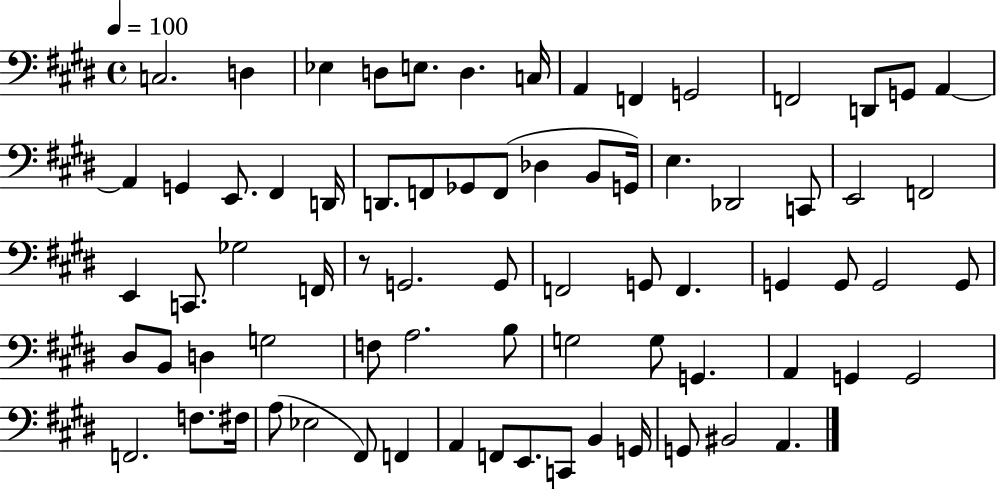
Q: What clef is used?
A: bass